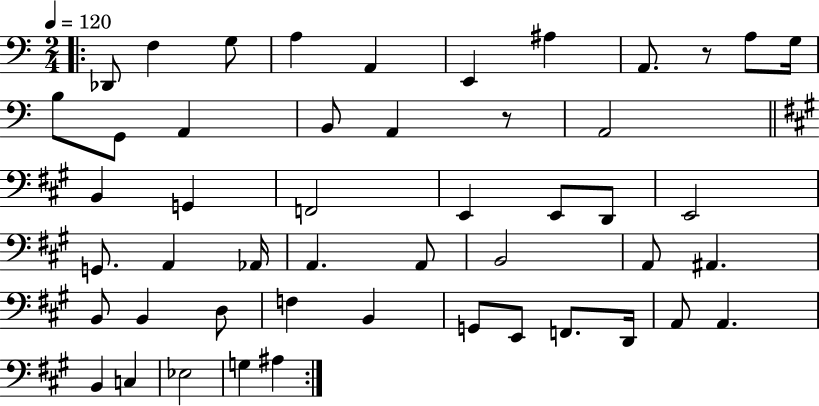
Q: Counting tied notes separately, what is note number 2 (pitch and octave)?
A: F3